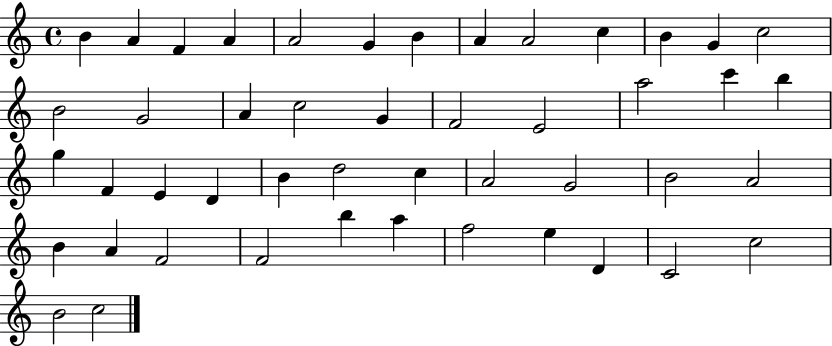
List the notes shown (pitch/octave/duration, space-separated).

B4/q A4/q F4/q A4/q A4/h G4/q B4/q A4/q A4/h C5/q B4/q G4/q C5/h B4/h G4/h A4/q C5/h G4/q F4/h E4/h A5/h C6/q B5/q G5/q F4/q E4/q D4/q B4/q D5/h C5/q A4/h G4/h B4/h A4/h B4/q A4/q F4/h F4/h B5/q A5/q F5/h E5/q D4/q C4/h C5/h B4/h C5/h